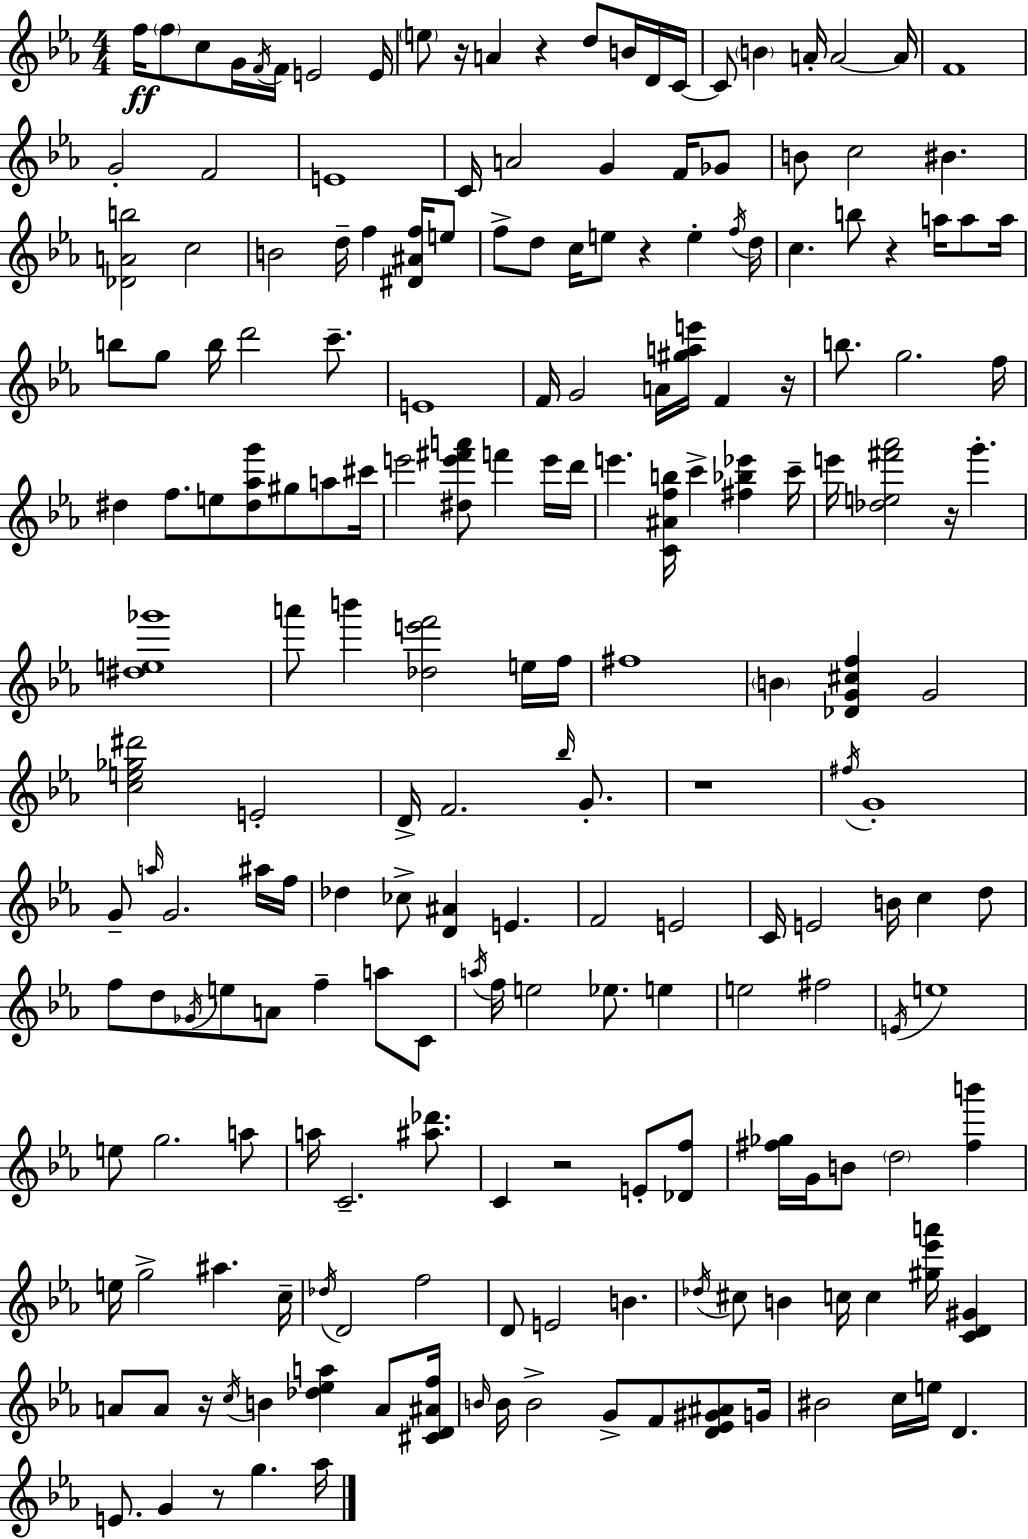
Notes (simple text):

F5/s F5/e C5/e G4/s {F4/s} F4/s E4/h E4/s E5/e R/s A4/q R/q D5/e B4/s D4/s C4/s C4/e B4/q A4/s A4/h A4/s F4/w G4/h F4/h E4/w C4/s A4/h G4/q F4/s Gb4/e B4/e C5/h B#4/q. [Db4,A4,B5]/h C5/h B4/h D5/s F5/q [D#4,A#4,F5]/s E5/e F5/e D5/e C5/s E5/e R/q E5/q {F5/s} D5/s C5/q. B5/e R/q A5/s A5/e A5/s B5/e G5/e B5/s D6/h C6/e. E4/w F4/s G4/h A4/s [G#5,A5,E6]/s F4/q R/s B5/e. G5/h. F5/s D#5/q F5/e. E5/e [D#5,Ab5,G6]/e G#5/e A5/e C#6/s E6/h [D#5,E6,F#6,A6]/e F6/q E6/s D6/s E6/q. [C4,A#4,F5,B5]/s C6/q [F#5,Bb5,Eb6]/q C6/s E6/s [Db5,E5,F#6,Ab6]/h R/s G6/q. [D#5,E5,Gb6]/w A6/e B6/q [Db5,E6,F6]/h E5/s F5/s F#5/w B4/q [Db4,G4,C#5,F5]/q G4/h [C5,E5,Gb5,D#6]/h E4/h D4/s F4/h. {Bb5/s} G4/e. R/w {F#5/s} G4/w G4/e {A5/s} G4/h. A#5/s F5/s Db5/q Cb5/e [D4,A#4]/q E4/q. F4/h E4/h C4/s E4/h B4/s C5/q D5/e F5/e D5/e {Gb4/s} E5/e A4/e F5/q A5/e C4/e {A5/s} F5/s E5/h Eb5/e. E5/q E5/h F#5/h {E4/s} E5/w E5/e G5/h. A5/e A5/s C4/h. [A#5,Db6]/e. C4/q R/h E4/e [Db4,F5]/e [F#5,Gb5]/s G4/s B4/e D5/h [F#5,B6]/q E5/s G5/h A#5/q. C5/s {Db5/s} D4/h F5/h D4/e E4/h B4/q. {Db5/s} C#5/e B4/q C5/s C5/q [G#5,Eb6,A6]/s [C4,D4,G#4]/q A4/e A4/e R/s {C5/s} B4/q [Db5,Eb5,A5]/q A4/e [C#4,D4,A#4,F5]/s {B4/s} B4/s B4/h G4/e F4/e [D4,Eb4,G#4,A#4]/e G4/s B#4/h C5/s E5/s D4/q. E4/e. G4/q R/e G5/q. Ab5/s